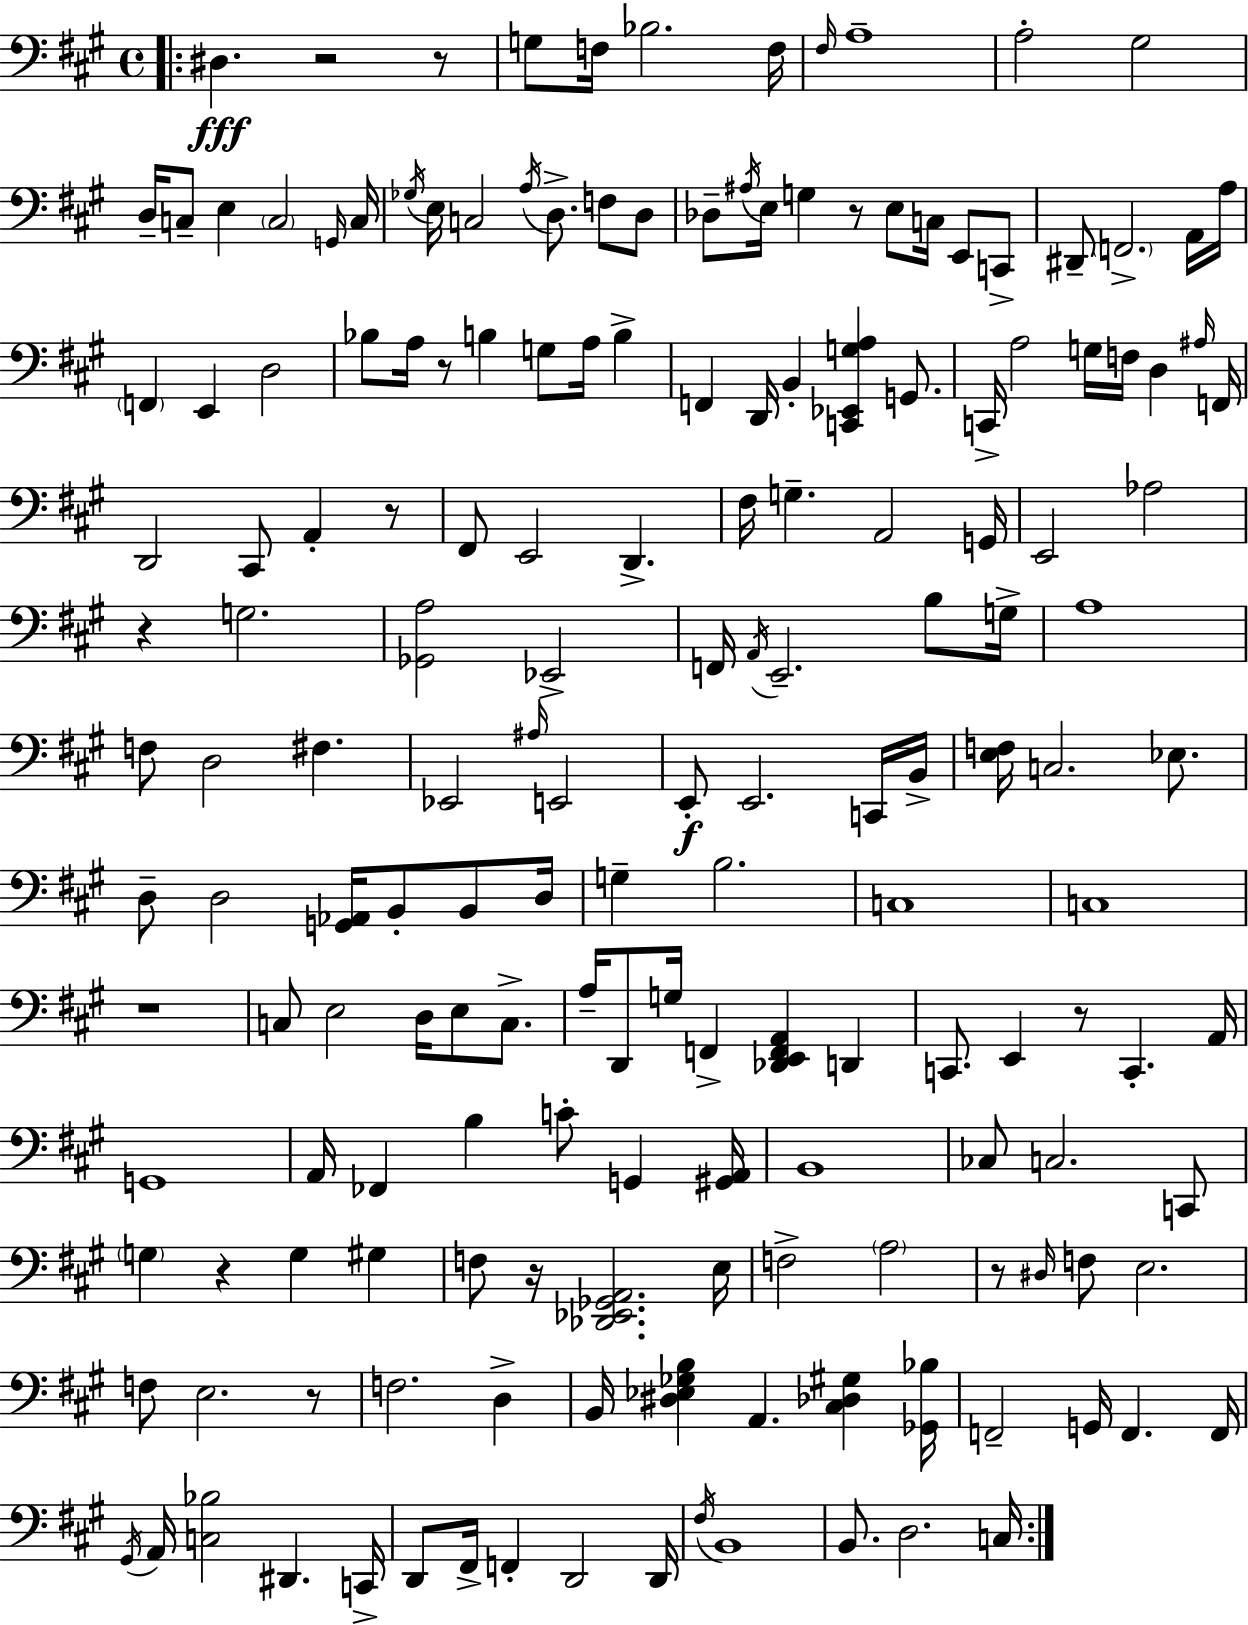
X:1
T:
M:C
L:1/8
K:A clef=bass
|: !fff!^D,3 z4 z | =G, =F,/2 _B,6 =F,/2 | {F,/2} !tenuto!A,8 | .A,4 G,4 |
!tenuto!D,/2 !tenuto!=C, E,2 =C,4 {=G,,/2} =C,/2 | {/_G,/2} E,/2 =C,4 {/A,/2} !accent!D,3/2 =F, D, | !tenuto!_D, {/^A,/2} E,/2 =G,2 z E, =C,/2 E,, !accent!=C,, | !tenuto!^D,, !accent!=F,,6 A,,/2 A,/2 |
=F,,2 E,,2 D,4 | _B, A,/2 z =B,2 =G, A,/2 !accent!=B,2 | =F,,2 D,,/2 .B,,2 [=C,,_E,,=G,A,]2 =G,,3/2 | !accent!=C,,/2 A,4 =G,/2 =F,/2 D,2 {^A,/2} =F,,/2 |
D,,4 C,, .A,,2 z | F,, E,,4 !accent!D,,3 | F,/2 !tenuto!=G,3 A,,4 =G,,/2 | E,,4 _A,4 |
z2 =G,6 | [_G,,A,]4 !accent!_E,,4 | =F,,/2 {/A,,/2} !tenuto!E,,6 B, !accent!=G,/2 | A,8 |
=F, D,4 ^F,3 | _E,,4 {^A,/2} =E,,4 | !f!.E,, E,,6 =C,,/2 !accent!B,,/2 | [E,=F,]/2 =C,6 _E,3/2 |
!tenuto!D, D,4 [=G,,_A,,]/2 .B,, B,, D,/2 | !tenuto!=G,2 B,6 | =C,8 | =C,8 |
z8 | =C, E,4 D,/2 E, !accent!=C,3/2 | !tenuto!A,/2 D,, =G,/2 !accent!=F,,2 [_D,,E,,=F,,A,,]2 =D,,2 | =C,,3/2 E,,2 z .=C,,3 A,,/2 |
=G,,8 | A,,/2 _F,,2 B,2 .=C =G,,2 [^G,,A,,]/2 | B,,8 | _C, =C,6 =C,, |
=G,2 z2 =G,2 ^G,2 | =F, z/2 [_D,,_E,,_G,,A,,]6 =E,/2 | !accent!=F,4 A,4 | z {^D,/2} =F, E,6 |
=F, E,6 z | =F,6 !accent!D,2 | B,,/2 [^D,_E,_G,B,]2 A,,3 [C,_D,^G,]2 [_G,,_B,]/2 | !tenuto!=F,,4 =G,,/2 =F,,3 =F,,/2 |
{/G,,/2} A,,/2 [=C,_B,]4 ^D,,3 !accent!=C,,/2 | D,, !accent!F,,/2 .=F,,2 D,,4 D,,/2 | {/F,/2} B,,8 | B,,3/2 D,6 =C,/2 :|